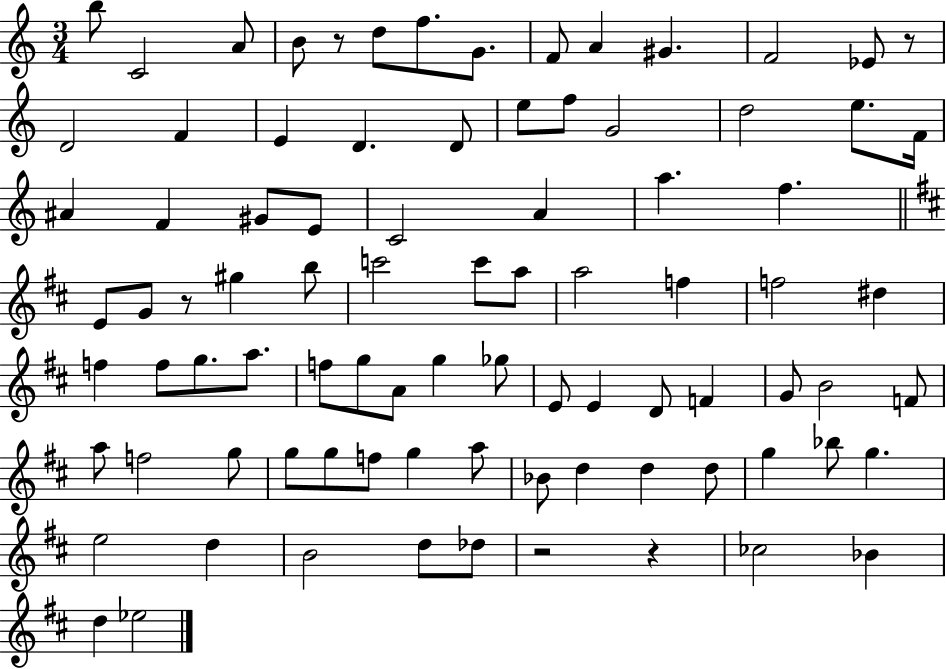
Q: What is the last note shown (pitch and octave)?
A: Eb5